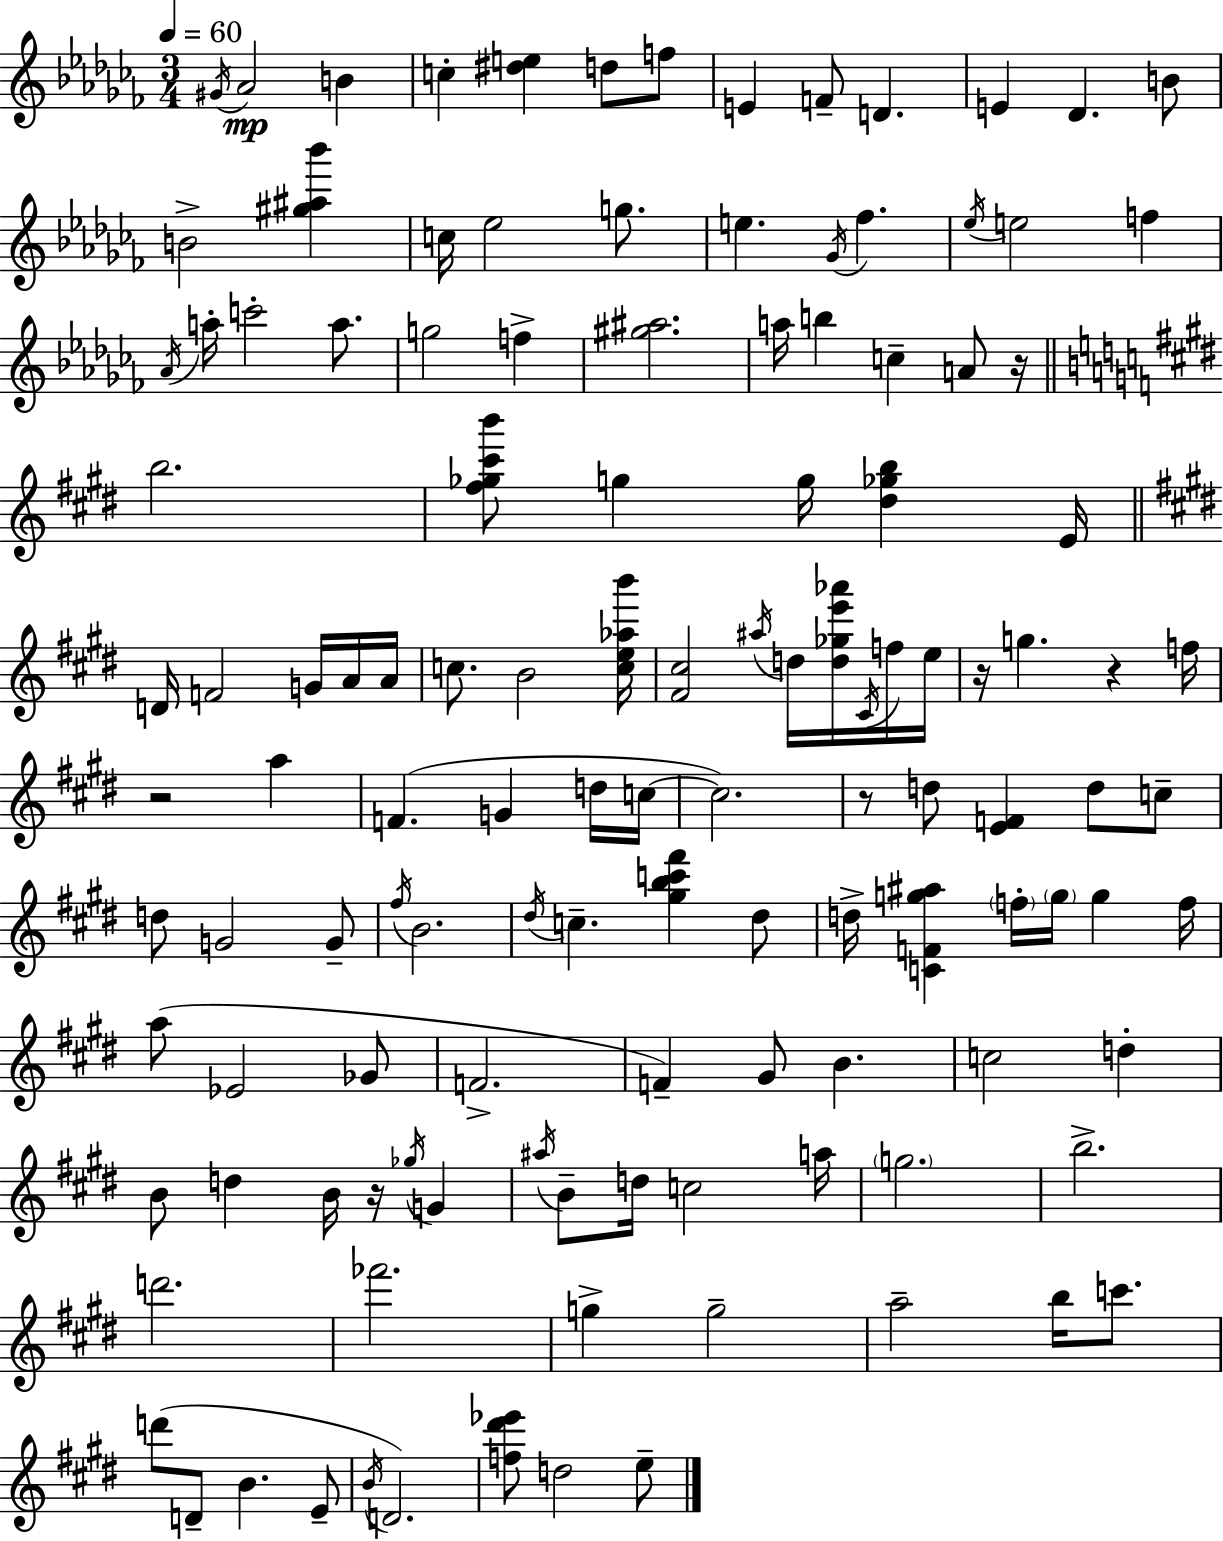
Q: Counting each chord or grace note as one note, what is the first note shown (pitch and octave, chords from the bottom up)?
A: G#4